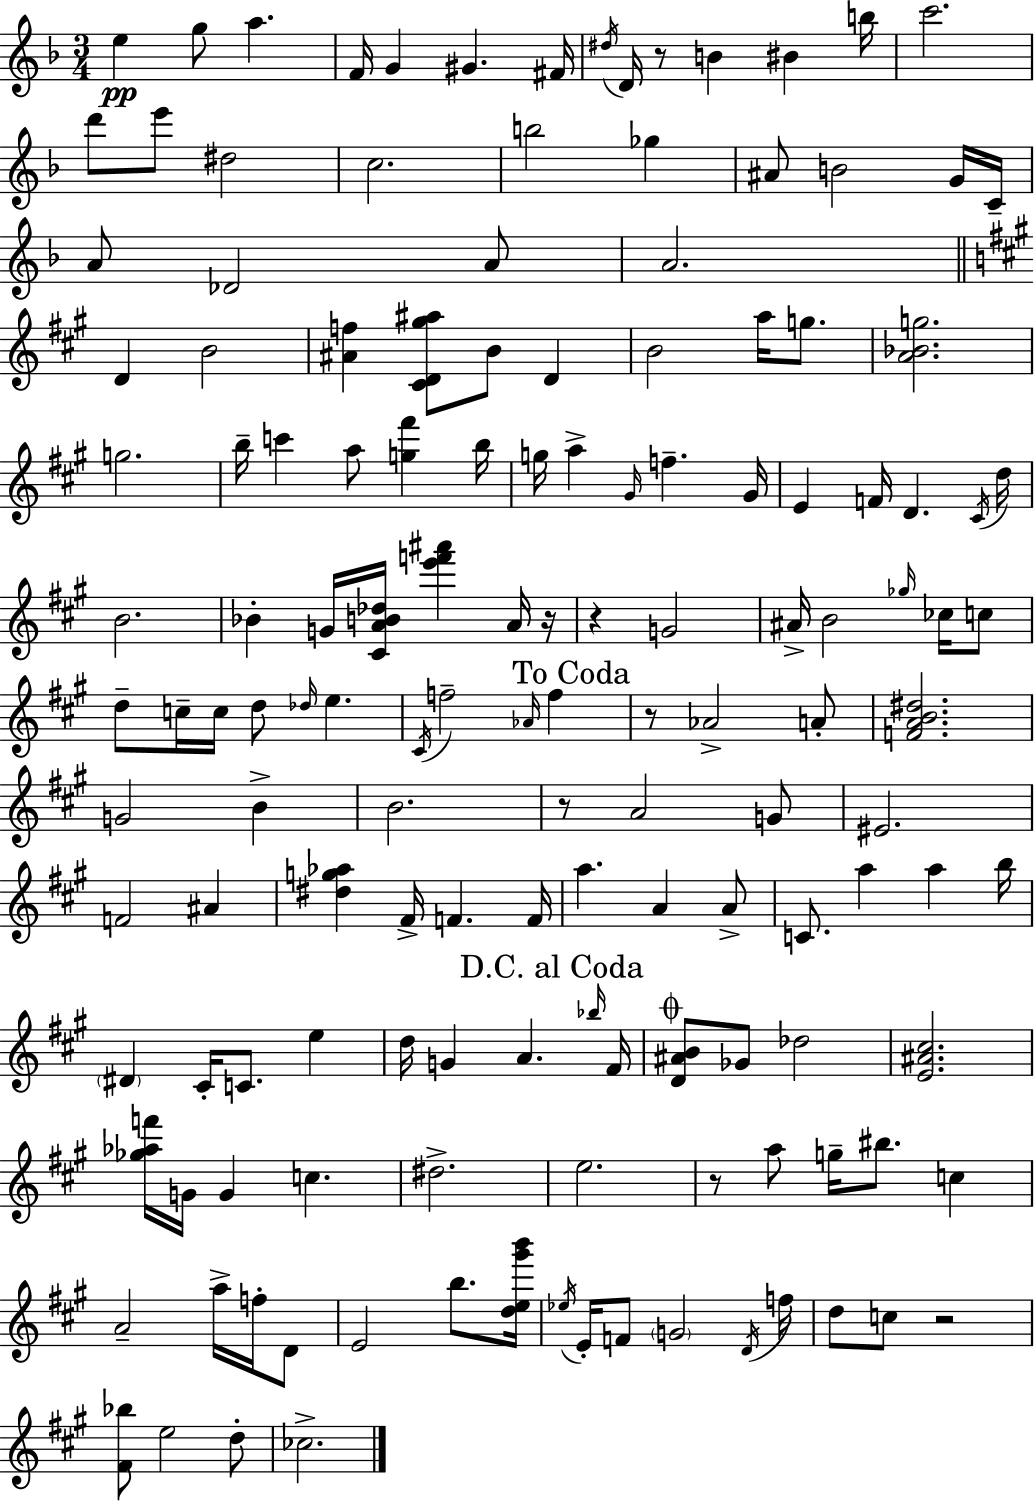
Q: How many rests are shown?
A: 7